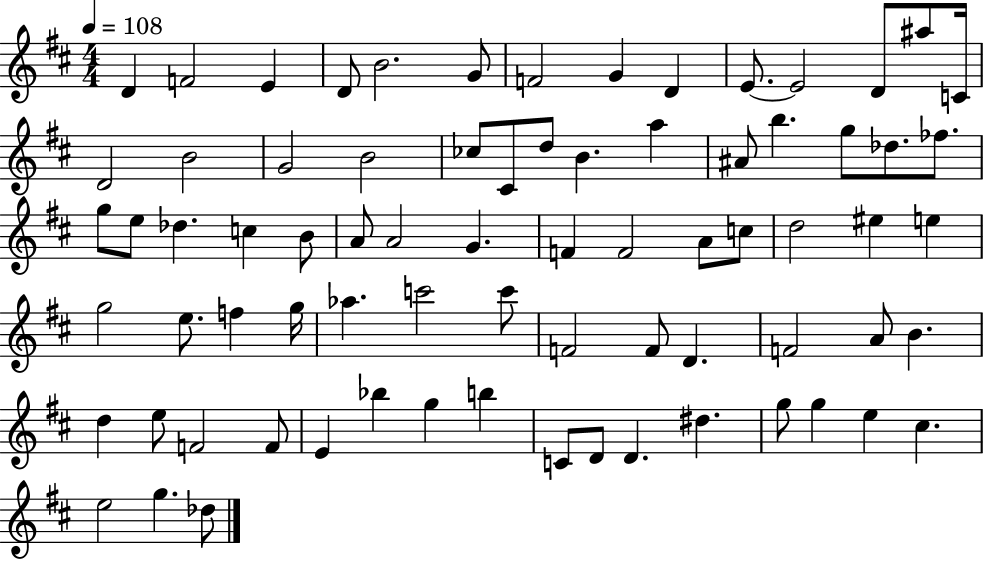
X:1
T:
M:4/4
L:1/8
Q:1/4=108
K:D
D2 =F4 E2 | D B6 G | =F4 G2 D2 | E3/2- E4 D ^a =C/2 |
D4 B4 | G4 B4 | _c ^C d B3 a2 | ^A b3 g _d3/2 _f3/2 |
g e _d3 =c2 B | A A4 G3 | =F2 =F4 A =c | d4 ^e2 =e2 |
g4 e3/2 =f2 g/2 | _a3 =c'4 =c' | =F4 =F D3 | =F4 A B3 |
d2 e =F4 =F | E2 _b2 g2 =b2 | =C D D3 ^d3 | g g2 e2 c3 |
e4 g3 _d |]